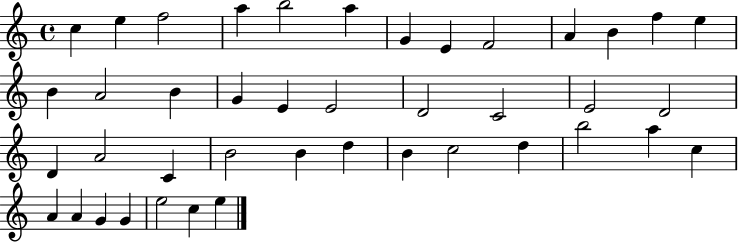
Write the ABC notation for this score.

X:1
T:
M:C
L:1/8
K:C
c2 e2 f4 | a2 b4 a2 | G2 E2 F4 | A2 B2 f2 e2 |
B2 A4 B2 | G2 E2 E4 | D4 C4 | E4 D4 |
D2 A4 C2 | B4 B2 d2 | B2 c4 d2 | b4 a2 c2 |
A2 A2 G2 G2 | e4 c2 e2 |]